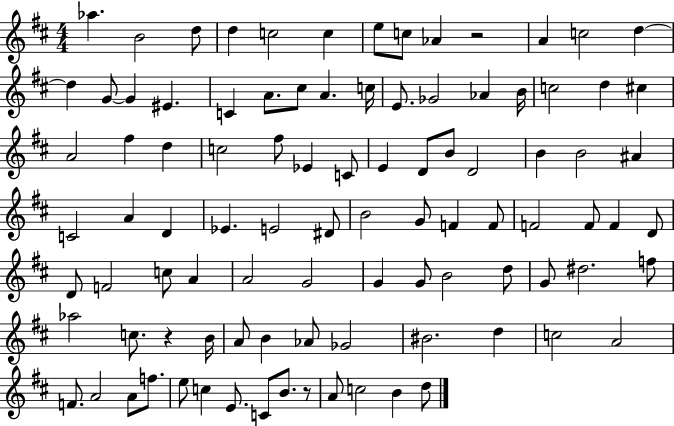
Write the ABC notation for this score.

X:1
T:
M:4/4
L:1/8
K:D
_a3 B4 d | d2 =c4 =c2 | e =c _A2 z4 | A2 =c4 d2- |
d2 G- G2 ^E3 | =C2 A3/2 ^c A3 =c/2 | E3/2 _G4 _A2 B/2 | =c4 d2 ^c2 |
A4 f2 d2 | =c4 f _E2 =C | E2 D B D4 | B2 B4 ^A2 |
=C4 A2 D2 | _E3 =E4 ^D | B4 G =F2 =F | =F4 =F =F2 D |
D =F4 =c A2 | A4 G4 | G2 G B4 d | G ^d6 =f |
_a4 =c3/2 z2 B/2 | A B2 _A _G4 | ^B6 d2 | =c4 A4 |
=F3/2 A4 A =f3/2 | e =c2 E3/2 =C B3/2 z | A =c4 B2 d |]